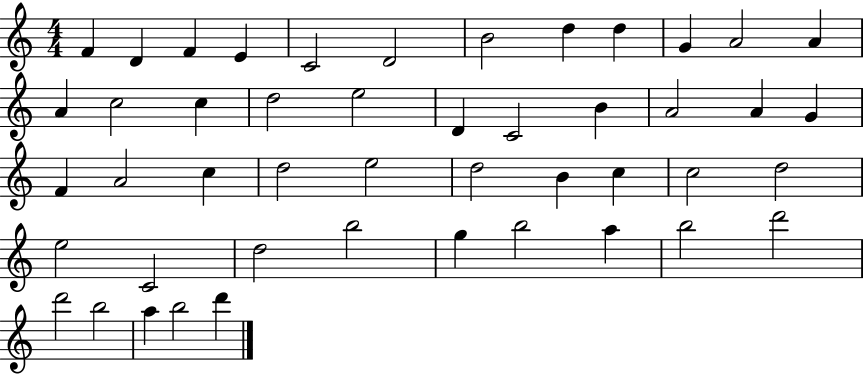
X:1
T:
M:4/4
L:1/8
K:C
F2 D2 F2 E2 | C4 D4 | B4 d2 d2 | G2 A4 A2 |
A2 c4 c2 | d4 e4 | D2 C4 B2 | A4 A2 G2 |
F2 A4 c2 | d4 e4 | d4 B2 c2 | c4 d4 |
e4 C4 | d4 b4 | g2 b4 a2 | b4 d'4 |
d'4 b4 | a2 b4 d'2 |]